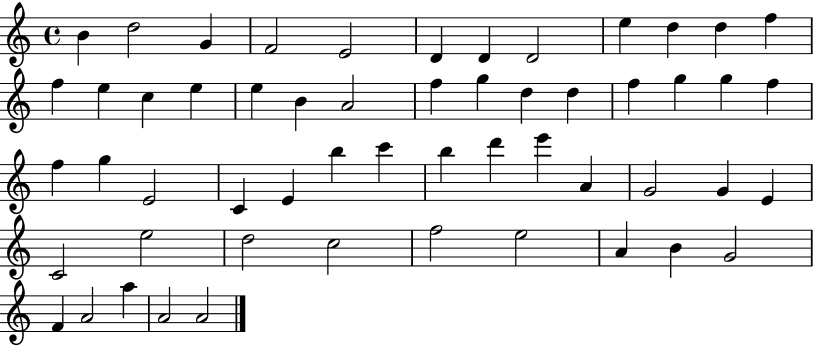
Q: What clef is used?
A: treble